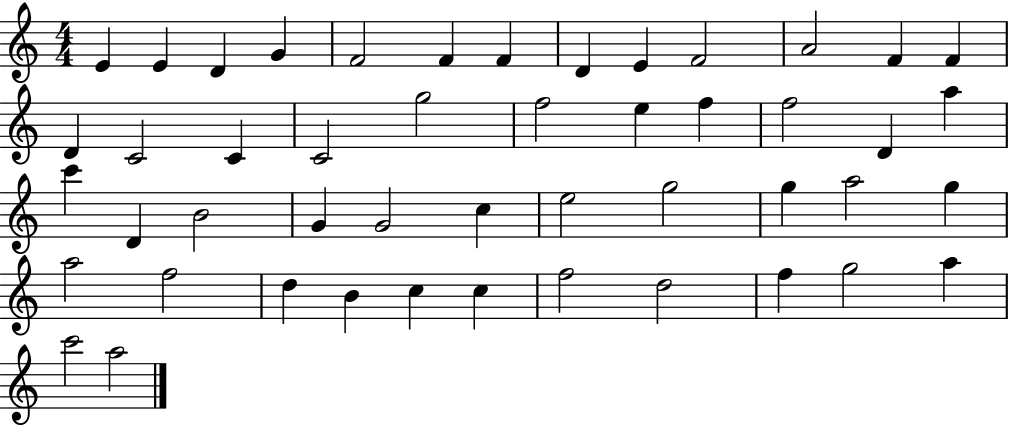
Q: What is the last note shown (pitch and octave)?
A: A5